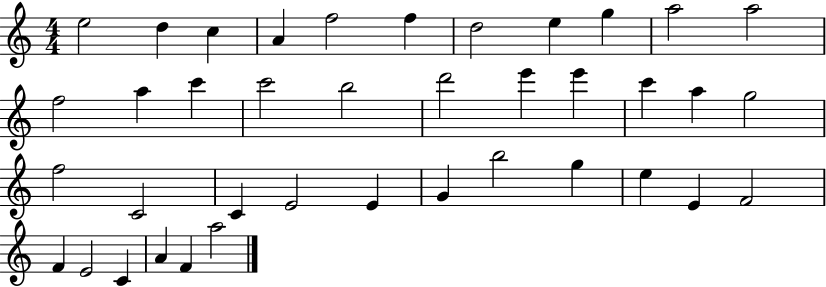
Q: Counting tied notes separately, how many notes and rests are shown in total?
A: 39